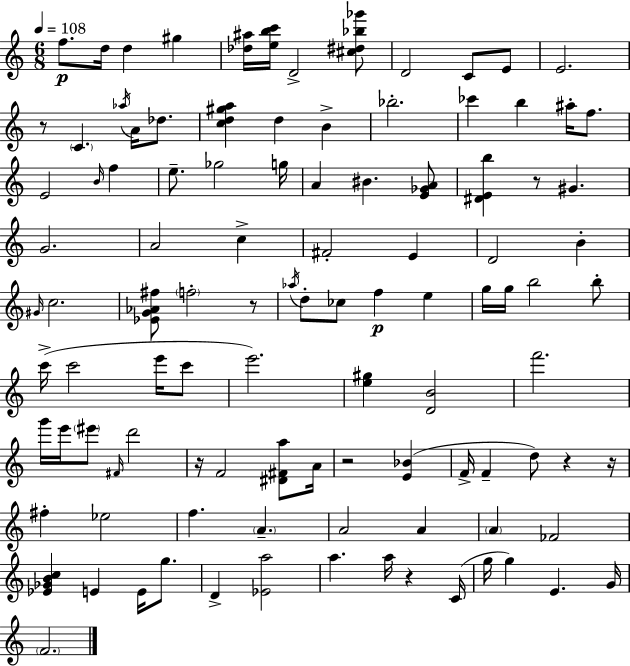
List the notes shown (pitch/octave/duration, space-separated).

F5/e. D5/s D5/q G#5/q [Db5,A#5]/s [E5,B5,C6]/s D4/h [C#5,D#5,Bb5,Gb6]/e D4/h C4/e E4/e E4/h. R/e C4/q. {Ab5/s} A4/s Db5/e. [C5,D5,G#5,A5]/q D5/q B4/q Bb5/h. Cb6/q B5/q A#5/s F5/e. E4/h {B4/s} F5/q E5/e. Gb5/h G5/s A4/q B#4/q. [E4,Gb4,A4]/e [D#4,E4,B5]/q R/e G#4/q. G4/h. A4/h C5/q F#4/h E4/q D4/h B4/q {G#4/s} C5/h. [Eb4,G4,Ab4,F#5]/e F5/h R/e {Ab5/s} D5/e Cb5/e F5/q E5/q G5/s G5/s B5/h B5/e C6/s C6/h E6/s C6/e E6/h. [E5,G#5]/q [D4,B4]/h F6/h. G6/s E6/s E#6/e {F#4/s} D6/h R/s F4/h [D#4,F#4,A5]/e A4/s R/h [E4,Bb4]/q F4/s F4/q D5/e R/q R/s F#5/q Eb5/h F5/q. A4/q. A4/h A4/q A4/q Fb4/h [Eb4,Gb4,B4,C5]/q E4/q E4/s G5/e. D4/q [Eb4,A5]/h A5/q. A5/s R/q C4/s G5/s G5/q E4/q. G4/s F4/h.